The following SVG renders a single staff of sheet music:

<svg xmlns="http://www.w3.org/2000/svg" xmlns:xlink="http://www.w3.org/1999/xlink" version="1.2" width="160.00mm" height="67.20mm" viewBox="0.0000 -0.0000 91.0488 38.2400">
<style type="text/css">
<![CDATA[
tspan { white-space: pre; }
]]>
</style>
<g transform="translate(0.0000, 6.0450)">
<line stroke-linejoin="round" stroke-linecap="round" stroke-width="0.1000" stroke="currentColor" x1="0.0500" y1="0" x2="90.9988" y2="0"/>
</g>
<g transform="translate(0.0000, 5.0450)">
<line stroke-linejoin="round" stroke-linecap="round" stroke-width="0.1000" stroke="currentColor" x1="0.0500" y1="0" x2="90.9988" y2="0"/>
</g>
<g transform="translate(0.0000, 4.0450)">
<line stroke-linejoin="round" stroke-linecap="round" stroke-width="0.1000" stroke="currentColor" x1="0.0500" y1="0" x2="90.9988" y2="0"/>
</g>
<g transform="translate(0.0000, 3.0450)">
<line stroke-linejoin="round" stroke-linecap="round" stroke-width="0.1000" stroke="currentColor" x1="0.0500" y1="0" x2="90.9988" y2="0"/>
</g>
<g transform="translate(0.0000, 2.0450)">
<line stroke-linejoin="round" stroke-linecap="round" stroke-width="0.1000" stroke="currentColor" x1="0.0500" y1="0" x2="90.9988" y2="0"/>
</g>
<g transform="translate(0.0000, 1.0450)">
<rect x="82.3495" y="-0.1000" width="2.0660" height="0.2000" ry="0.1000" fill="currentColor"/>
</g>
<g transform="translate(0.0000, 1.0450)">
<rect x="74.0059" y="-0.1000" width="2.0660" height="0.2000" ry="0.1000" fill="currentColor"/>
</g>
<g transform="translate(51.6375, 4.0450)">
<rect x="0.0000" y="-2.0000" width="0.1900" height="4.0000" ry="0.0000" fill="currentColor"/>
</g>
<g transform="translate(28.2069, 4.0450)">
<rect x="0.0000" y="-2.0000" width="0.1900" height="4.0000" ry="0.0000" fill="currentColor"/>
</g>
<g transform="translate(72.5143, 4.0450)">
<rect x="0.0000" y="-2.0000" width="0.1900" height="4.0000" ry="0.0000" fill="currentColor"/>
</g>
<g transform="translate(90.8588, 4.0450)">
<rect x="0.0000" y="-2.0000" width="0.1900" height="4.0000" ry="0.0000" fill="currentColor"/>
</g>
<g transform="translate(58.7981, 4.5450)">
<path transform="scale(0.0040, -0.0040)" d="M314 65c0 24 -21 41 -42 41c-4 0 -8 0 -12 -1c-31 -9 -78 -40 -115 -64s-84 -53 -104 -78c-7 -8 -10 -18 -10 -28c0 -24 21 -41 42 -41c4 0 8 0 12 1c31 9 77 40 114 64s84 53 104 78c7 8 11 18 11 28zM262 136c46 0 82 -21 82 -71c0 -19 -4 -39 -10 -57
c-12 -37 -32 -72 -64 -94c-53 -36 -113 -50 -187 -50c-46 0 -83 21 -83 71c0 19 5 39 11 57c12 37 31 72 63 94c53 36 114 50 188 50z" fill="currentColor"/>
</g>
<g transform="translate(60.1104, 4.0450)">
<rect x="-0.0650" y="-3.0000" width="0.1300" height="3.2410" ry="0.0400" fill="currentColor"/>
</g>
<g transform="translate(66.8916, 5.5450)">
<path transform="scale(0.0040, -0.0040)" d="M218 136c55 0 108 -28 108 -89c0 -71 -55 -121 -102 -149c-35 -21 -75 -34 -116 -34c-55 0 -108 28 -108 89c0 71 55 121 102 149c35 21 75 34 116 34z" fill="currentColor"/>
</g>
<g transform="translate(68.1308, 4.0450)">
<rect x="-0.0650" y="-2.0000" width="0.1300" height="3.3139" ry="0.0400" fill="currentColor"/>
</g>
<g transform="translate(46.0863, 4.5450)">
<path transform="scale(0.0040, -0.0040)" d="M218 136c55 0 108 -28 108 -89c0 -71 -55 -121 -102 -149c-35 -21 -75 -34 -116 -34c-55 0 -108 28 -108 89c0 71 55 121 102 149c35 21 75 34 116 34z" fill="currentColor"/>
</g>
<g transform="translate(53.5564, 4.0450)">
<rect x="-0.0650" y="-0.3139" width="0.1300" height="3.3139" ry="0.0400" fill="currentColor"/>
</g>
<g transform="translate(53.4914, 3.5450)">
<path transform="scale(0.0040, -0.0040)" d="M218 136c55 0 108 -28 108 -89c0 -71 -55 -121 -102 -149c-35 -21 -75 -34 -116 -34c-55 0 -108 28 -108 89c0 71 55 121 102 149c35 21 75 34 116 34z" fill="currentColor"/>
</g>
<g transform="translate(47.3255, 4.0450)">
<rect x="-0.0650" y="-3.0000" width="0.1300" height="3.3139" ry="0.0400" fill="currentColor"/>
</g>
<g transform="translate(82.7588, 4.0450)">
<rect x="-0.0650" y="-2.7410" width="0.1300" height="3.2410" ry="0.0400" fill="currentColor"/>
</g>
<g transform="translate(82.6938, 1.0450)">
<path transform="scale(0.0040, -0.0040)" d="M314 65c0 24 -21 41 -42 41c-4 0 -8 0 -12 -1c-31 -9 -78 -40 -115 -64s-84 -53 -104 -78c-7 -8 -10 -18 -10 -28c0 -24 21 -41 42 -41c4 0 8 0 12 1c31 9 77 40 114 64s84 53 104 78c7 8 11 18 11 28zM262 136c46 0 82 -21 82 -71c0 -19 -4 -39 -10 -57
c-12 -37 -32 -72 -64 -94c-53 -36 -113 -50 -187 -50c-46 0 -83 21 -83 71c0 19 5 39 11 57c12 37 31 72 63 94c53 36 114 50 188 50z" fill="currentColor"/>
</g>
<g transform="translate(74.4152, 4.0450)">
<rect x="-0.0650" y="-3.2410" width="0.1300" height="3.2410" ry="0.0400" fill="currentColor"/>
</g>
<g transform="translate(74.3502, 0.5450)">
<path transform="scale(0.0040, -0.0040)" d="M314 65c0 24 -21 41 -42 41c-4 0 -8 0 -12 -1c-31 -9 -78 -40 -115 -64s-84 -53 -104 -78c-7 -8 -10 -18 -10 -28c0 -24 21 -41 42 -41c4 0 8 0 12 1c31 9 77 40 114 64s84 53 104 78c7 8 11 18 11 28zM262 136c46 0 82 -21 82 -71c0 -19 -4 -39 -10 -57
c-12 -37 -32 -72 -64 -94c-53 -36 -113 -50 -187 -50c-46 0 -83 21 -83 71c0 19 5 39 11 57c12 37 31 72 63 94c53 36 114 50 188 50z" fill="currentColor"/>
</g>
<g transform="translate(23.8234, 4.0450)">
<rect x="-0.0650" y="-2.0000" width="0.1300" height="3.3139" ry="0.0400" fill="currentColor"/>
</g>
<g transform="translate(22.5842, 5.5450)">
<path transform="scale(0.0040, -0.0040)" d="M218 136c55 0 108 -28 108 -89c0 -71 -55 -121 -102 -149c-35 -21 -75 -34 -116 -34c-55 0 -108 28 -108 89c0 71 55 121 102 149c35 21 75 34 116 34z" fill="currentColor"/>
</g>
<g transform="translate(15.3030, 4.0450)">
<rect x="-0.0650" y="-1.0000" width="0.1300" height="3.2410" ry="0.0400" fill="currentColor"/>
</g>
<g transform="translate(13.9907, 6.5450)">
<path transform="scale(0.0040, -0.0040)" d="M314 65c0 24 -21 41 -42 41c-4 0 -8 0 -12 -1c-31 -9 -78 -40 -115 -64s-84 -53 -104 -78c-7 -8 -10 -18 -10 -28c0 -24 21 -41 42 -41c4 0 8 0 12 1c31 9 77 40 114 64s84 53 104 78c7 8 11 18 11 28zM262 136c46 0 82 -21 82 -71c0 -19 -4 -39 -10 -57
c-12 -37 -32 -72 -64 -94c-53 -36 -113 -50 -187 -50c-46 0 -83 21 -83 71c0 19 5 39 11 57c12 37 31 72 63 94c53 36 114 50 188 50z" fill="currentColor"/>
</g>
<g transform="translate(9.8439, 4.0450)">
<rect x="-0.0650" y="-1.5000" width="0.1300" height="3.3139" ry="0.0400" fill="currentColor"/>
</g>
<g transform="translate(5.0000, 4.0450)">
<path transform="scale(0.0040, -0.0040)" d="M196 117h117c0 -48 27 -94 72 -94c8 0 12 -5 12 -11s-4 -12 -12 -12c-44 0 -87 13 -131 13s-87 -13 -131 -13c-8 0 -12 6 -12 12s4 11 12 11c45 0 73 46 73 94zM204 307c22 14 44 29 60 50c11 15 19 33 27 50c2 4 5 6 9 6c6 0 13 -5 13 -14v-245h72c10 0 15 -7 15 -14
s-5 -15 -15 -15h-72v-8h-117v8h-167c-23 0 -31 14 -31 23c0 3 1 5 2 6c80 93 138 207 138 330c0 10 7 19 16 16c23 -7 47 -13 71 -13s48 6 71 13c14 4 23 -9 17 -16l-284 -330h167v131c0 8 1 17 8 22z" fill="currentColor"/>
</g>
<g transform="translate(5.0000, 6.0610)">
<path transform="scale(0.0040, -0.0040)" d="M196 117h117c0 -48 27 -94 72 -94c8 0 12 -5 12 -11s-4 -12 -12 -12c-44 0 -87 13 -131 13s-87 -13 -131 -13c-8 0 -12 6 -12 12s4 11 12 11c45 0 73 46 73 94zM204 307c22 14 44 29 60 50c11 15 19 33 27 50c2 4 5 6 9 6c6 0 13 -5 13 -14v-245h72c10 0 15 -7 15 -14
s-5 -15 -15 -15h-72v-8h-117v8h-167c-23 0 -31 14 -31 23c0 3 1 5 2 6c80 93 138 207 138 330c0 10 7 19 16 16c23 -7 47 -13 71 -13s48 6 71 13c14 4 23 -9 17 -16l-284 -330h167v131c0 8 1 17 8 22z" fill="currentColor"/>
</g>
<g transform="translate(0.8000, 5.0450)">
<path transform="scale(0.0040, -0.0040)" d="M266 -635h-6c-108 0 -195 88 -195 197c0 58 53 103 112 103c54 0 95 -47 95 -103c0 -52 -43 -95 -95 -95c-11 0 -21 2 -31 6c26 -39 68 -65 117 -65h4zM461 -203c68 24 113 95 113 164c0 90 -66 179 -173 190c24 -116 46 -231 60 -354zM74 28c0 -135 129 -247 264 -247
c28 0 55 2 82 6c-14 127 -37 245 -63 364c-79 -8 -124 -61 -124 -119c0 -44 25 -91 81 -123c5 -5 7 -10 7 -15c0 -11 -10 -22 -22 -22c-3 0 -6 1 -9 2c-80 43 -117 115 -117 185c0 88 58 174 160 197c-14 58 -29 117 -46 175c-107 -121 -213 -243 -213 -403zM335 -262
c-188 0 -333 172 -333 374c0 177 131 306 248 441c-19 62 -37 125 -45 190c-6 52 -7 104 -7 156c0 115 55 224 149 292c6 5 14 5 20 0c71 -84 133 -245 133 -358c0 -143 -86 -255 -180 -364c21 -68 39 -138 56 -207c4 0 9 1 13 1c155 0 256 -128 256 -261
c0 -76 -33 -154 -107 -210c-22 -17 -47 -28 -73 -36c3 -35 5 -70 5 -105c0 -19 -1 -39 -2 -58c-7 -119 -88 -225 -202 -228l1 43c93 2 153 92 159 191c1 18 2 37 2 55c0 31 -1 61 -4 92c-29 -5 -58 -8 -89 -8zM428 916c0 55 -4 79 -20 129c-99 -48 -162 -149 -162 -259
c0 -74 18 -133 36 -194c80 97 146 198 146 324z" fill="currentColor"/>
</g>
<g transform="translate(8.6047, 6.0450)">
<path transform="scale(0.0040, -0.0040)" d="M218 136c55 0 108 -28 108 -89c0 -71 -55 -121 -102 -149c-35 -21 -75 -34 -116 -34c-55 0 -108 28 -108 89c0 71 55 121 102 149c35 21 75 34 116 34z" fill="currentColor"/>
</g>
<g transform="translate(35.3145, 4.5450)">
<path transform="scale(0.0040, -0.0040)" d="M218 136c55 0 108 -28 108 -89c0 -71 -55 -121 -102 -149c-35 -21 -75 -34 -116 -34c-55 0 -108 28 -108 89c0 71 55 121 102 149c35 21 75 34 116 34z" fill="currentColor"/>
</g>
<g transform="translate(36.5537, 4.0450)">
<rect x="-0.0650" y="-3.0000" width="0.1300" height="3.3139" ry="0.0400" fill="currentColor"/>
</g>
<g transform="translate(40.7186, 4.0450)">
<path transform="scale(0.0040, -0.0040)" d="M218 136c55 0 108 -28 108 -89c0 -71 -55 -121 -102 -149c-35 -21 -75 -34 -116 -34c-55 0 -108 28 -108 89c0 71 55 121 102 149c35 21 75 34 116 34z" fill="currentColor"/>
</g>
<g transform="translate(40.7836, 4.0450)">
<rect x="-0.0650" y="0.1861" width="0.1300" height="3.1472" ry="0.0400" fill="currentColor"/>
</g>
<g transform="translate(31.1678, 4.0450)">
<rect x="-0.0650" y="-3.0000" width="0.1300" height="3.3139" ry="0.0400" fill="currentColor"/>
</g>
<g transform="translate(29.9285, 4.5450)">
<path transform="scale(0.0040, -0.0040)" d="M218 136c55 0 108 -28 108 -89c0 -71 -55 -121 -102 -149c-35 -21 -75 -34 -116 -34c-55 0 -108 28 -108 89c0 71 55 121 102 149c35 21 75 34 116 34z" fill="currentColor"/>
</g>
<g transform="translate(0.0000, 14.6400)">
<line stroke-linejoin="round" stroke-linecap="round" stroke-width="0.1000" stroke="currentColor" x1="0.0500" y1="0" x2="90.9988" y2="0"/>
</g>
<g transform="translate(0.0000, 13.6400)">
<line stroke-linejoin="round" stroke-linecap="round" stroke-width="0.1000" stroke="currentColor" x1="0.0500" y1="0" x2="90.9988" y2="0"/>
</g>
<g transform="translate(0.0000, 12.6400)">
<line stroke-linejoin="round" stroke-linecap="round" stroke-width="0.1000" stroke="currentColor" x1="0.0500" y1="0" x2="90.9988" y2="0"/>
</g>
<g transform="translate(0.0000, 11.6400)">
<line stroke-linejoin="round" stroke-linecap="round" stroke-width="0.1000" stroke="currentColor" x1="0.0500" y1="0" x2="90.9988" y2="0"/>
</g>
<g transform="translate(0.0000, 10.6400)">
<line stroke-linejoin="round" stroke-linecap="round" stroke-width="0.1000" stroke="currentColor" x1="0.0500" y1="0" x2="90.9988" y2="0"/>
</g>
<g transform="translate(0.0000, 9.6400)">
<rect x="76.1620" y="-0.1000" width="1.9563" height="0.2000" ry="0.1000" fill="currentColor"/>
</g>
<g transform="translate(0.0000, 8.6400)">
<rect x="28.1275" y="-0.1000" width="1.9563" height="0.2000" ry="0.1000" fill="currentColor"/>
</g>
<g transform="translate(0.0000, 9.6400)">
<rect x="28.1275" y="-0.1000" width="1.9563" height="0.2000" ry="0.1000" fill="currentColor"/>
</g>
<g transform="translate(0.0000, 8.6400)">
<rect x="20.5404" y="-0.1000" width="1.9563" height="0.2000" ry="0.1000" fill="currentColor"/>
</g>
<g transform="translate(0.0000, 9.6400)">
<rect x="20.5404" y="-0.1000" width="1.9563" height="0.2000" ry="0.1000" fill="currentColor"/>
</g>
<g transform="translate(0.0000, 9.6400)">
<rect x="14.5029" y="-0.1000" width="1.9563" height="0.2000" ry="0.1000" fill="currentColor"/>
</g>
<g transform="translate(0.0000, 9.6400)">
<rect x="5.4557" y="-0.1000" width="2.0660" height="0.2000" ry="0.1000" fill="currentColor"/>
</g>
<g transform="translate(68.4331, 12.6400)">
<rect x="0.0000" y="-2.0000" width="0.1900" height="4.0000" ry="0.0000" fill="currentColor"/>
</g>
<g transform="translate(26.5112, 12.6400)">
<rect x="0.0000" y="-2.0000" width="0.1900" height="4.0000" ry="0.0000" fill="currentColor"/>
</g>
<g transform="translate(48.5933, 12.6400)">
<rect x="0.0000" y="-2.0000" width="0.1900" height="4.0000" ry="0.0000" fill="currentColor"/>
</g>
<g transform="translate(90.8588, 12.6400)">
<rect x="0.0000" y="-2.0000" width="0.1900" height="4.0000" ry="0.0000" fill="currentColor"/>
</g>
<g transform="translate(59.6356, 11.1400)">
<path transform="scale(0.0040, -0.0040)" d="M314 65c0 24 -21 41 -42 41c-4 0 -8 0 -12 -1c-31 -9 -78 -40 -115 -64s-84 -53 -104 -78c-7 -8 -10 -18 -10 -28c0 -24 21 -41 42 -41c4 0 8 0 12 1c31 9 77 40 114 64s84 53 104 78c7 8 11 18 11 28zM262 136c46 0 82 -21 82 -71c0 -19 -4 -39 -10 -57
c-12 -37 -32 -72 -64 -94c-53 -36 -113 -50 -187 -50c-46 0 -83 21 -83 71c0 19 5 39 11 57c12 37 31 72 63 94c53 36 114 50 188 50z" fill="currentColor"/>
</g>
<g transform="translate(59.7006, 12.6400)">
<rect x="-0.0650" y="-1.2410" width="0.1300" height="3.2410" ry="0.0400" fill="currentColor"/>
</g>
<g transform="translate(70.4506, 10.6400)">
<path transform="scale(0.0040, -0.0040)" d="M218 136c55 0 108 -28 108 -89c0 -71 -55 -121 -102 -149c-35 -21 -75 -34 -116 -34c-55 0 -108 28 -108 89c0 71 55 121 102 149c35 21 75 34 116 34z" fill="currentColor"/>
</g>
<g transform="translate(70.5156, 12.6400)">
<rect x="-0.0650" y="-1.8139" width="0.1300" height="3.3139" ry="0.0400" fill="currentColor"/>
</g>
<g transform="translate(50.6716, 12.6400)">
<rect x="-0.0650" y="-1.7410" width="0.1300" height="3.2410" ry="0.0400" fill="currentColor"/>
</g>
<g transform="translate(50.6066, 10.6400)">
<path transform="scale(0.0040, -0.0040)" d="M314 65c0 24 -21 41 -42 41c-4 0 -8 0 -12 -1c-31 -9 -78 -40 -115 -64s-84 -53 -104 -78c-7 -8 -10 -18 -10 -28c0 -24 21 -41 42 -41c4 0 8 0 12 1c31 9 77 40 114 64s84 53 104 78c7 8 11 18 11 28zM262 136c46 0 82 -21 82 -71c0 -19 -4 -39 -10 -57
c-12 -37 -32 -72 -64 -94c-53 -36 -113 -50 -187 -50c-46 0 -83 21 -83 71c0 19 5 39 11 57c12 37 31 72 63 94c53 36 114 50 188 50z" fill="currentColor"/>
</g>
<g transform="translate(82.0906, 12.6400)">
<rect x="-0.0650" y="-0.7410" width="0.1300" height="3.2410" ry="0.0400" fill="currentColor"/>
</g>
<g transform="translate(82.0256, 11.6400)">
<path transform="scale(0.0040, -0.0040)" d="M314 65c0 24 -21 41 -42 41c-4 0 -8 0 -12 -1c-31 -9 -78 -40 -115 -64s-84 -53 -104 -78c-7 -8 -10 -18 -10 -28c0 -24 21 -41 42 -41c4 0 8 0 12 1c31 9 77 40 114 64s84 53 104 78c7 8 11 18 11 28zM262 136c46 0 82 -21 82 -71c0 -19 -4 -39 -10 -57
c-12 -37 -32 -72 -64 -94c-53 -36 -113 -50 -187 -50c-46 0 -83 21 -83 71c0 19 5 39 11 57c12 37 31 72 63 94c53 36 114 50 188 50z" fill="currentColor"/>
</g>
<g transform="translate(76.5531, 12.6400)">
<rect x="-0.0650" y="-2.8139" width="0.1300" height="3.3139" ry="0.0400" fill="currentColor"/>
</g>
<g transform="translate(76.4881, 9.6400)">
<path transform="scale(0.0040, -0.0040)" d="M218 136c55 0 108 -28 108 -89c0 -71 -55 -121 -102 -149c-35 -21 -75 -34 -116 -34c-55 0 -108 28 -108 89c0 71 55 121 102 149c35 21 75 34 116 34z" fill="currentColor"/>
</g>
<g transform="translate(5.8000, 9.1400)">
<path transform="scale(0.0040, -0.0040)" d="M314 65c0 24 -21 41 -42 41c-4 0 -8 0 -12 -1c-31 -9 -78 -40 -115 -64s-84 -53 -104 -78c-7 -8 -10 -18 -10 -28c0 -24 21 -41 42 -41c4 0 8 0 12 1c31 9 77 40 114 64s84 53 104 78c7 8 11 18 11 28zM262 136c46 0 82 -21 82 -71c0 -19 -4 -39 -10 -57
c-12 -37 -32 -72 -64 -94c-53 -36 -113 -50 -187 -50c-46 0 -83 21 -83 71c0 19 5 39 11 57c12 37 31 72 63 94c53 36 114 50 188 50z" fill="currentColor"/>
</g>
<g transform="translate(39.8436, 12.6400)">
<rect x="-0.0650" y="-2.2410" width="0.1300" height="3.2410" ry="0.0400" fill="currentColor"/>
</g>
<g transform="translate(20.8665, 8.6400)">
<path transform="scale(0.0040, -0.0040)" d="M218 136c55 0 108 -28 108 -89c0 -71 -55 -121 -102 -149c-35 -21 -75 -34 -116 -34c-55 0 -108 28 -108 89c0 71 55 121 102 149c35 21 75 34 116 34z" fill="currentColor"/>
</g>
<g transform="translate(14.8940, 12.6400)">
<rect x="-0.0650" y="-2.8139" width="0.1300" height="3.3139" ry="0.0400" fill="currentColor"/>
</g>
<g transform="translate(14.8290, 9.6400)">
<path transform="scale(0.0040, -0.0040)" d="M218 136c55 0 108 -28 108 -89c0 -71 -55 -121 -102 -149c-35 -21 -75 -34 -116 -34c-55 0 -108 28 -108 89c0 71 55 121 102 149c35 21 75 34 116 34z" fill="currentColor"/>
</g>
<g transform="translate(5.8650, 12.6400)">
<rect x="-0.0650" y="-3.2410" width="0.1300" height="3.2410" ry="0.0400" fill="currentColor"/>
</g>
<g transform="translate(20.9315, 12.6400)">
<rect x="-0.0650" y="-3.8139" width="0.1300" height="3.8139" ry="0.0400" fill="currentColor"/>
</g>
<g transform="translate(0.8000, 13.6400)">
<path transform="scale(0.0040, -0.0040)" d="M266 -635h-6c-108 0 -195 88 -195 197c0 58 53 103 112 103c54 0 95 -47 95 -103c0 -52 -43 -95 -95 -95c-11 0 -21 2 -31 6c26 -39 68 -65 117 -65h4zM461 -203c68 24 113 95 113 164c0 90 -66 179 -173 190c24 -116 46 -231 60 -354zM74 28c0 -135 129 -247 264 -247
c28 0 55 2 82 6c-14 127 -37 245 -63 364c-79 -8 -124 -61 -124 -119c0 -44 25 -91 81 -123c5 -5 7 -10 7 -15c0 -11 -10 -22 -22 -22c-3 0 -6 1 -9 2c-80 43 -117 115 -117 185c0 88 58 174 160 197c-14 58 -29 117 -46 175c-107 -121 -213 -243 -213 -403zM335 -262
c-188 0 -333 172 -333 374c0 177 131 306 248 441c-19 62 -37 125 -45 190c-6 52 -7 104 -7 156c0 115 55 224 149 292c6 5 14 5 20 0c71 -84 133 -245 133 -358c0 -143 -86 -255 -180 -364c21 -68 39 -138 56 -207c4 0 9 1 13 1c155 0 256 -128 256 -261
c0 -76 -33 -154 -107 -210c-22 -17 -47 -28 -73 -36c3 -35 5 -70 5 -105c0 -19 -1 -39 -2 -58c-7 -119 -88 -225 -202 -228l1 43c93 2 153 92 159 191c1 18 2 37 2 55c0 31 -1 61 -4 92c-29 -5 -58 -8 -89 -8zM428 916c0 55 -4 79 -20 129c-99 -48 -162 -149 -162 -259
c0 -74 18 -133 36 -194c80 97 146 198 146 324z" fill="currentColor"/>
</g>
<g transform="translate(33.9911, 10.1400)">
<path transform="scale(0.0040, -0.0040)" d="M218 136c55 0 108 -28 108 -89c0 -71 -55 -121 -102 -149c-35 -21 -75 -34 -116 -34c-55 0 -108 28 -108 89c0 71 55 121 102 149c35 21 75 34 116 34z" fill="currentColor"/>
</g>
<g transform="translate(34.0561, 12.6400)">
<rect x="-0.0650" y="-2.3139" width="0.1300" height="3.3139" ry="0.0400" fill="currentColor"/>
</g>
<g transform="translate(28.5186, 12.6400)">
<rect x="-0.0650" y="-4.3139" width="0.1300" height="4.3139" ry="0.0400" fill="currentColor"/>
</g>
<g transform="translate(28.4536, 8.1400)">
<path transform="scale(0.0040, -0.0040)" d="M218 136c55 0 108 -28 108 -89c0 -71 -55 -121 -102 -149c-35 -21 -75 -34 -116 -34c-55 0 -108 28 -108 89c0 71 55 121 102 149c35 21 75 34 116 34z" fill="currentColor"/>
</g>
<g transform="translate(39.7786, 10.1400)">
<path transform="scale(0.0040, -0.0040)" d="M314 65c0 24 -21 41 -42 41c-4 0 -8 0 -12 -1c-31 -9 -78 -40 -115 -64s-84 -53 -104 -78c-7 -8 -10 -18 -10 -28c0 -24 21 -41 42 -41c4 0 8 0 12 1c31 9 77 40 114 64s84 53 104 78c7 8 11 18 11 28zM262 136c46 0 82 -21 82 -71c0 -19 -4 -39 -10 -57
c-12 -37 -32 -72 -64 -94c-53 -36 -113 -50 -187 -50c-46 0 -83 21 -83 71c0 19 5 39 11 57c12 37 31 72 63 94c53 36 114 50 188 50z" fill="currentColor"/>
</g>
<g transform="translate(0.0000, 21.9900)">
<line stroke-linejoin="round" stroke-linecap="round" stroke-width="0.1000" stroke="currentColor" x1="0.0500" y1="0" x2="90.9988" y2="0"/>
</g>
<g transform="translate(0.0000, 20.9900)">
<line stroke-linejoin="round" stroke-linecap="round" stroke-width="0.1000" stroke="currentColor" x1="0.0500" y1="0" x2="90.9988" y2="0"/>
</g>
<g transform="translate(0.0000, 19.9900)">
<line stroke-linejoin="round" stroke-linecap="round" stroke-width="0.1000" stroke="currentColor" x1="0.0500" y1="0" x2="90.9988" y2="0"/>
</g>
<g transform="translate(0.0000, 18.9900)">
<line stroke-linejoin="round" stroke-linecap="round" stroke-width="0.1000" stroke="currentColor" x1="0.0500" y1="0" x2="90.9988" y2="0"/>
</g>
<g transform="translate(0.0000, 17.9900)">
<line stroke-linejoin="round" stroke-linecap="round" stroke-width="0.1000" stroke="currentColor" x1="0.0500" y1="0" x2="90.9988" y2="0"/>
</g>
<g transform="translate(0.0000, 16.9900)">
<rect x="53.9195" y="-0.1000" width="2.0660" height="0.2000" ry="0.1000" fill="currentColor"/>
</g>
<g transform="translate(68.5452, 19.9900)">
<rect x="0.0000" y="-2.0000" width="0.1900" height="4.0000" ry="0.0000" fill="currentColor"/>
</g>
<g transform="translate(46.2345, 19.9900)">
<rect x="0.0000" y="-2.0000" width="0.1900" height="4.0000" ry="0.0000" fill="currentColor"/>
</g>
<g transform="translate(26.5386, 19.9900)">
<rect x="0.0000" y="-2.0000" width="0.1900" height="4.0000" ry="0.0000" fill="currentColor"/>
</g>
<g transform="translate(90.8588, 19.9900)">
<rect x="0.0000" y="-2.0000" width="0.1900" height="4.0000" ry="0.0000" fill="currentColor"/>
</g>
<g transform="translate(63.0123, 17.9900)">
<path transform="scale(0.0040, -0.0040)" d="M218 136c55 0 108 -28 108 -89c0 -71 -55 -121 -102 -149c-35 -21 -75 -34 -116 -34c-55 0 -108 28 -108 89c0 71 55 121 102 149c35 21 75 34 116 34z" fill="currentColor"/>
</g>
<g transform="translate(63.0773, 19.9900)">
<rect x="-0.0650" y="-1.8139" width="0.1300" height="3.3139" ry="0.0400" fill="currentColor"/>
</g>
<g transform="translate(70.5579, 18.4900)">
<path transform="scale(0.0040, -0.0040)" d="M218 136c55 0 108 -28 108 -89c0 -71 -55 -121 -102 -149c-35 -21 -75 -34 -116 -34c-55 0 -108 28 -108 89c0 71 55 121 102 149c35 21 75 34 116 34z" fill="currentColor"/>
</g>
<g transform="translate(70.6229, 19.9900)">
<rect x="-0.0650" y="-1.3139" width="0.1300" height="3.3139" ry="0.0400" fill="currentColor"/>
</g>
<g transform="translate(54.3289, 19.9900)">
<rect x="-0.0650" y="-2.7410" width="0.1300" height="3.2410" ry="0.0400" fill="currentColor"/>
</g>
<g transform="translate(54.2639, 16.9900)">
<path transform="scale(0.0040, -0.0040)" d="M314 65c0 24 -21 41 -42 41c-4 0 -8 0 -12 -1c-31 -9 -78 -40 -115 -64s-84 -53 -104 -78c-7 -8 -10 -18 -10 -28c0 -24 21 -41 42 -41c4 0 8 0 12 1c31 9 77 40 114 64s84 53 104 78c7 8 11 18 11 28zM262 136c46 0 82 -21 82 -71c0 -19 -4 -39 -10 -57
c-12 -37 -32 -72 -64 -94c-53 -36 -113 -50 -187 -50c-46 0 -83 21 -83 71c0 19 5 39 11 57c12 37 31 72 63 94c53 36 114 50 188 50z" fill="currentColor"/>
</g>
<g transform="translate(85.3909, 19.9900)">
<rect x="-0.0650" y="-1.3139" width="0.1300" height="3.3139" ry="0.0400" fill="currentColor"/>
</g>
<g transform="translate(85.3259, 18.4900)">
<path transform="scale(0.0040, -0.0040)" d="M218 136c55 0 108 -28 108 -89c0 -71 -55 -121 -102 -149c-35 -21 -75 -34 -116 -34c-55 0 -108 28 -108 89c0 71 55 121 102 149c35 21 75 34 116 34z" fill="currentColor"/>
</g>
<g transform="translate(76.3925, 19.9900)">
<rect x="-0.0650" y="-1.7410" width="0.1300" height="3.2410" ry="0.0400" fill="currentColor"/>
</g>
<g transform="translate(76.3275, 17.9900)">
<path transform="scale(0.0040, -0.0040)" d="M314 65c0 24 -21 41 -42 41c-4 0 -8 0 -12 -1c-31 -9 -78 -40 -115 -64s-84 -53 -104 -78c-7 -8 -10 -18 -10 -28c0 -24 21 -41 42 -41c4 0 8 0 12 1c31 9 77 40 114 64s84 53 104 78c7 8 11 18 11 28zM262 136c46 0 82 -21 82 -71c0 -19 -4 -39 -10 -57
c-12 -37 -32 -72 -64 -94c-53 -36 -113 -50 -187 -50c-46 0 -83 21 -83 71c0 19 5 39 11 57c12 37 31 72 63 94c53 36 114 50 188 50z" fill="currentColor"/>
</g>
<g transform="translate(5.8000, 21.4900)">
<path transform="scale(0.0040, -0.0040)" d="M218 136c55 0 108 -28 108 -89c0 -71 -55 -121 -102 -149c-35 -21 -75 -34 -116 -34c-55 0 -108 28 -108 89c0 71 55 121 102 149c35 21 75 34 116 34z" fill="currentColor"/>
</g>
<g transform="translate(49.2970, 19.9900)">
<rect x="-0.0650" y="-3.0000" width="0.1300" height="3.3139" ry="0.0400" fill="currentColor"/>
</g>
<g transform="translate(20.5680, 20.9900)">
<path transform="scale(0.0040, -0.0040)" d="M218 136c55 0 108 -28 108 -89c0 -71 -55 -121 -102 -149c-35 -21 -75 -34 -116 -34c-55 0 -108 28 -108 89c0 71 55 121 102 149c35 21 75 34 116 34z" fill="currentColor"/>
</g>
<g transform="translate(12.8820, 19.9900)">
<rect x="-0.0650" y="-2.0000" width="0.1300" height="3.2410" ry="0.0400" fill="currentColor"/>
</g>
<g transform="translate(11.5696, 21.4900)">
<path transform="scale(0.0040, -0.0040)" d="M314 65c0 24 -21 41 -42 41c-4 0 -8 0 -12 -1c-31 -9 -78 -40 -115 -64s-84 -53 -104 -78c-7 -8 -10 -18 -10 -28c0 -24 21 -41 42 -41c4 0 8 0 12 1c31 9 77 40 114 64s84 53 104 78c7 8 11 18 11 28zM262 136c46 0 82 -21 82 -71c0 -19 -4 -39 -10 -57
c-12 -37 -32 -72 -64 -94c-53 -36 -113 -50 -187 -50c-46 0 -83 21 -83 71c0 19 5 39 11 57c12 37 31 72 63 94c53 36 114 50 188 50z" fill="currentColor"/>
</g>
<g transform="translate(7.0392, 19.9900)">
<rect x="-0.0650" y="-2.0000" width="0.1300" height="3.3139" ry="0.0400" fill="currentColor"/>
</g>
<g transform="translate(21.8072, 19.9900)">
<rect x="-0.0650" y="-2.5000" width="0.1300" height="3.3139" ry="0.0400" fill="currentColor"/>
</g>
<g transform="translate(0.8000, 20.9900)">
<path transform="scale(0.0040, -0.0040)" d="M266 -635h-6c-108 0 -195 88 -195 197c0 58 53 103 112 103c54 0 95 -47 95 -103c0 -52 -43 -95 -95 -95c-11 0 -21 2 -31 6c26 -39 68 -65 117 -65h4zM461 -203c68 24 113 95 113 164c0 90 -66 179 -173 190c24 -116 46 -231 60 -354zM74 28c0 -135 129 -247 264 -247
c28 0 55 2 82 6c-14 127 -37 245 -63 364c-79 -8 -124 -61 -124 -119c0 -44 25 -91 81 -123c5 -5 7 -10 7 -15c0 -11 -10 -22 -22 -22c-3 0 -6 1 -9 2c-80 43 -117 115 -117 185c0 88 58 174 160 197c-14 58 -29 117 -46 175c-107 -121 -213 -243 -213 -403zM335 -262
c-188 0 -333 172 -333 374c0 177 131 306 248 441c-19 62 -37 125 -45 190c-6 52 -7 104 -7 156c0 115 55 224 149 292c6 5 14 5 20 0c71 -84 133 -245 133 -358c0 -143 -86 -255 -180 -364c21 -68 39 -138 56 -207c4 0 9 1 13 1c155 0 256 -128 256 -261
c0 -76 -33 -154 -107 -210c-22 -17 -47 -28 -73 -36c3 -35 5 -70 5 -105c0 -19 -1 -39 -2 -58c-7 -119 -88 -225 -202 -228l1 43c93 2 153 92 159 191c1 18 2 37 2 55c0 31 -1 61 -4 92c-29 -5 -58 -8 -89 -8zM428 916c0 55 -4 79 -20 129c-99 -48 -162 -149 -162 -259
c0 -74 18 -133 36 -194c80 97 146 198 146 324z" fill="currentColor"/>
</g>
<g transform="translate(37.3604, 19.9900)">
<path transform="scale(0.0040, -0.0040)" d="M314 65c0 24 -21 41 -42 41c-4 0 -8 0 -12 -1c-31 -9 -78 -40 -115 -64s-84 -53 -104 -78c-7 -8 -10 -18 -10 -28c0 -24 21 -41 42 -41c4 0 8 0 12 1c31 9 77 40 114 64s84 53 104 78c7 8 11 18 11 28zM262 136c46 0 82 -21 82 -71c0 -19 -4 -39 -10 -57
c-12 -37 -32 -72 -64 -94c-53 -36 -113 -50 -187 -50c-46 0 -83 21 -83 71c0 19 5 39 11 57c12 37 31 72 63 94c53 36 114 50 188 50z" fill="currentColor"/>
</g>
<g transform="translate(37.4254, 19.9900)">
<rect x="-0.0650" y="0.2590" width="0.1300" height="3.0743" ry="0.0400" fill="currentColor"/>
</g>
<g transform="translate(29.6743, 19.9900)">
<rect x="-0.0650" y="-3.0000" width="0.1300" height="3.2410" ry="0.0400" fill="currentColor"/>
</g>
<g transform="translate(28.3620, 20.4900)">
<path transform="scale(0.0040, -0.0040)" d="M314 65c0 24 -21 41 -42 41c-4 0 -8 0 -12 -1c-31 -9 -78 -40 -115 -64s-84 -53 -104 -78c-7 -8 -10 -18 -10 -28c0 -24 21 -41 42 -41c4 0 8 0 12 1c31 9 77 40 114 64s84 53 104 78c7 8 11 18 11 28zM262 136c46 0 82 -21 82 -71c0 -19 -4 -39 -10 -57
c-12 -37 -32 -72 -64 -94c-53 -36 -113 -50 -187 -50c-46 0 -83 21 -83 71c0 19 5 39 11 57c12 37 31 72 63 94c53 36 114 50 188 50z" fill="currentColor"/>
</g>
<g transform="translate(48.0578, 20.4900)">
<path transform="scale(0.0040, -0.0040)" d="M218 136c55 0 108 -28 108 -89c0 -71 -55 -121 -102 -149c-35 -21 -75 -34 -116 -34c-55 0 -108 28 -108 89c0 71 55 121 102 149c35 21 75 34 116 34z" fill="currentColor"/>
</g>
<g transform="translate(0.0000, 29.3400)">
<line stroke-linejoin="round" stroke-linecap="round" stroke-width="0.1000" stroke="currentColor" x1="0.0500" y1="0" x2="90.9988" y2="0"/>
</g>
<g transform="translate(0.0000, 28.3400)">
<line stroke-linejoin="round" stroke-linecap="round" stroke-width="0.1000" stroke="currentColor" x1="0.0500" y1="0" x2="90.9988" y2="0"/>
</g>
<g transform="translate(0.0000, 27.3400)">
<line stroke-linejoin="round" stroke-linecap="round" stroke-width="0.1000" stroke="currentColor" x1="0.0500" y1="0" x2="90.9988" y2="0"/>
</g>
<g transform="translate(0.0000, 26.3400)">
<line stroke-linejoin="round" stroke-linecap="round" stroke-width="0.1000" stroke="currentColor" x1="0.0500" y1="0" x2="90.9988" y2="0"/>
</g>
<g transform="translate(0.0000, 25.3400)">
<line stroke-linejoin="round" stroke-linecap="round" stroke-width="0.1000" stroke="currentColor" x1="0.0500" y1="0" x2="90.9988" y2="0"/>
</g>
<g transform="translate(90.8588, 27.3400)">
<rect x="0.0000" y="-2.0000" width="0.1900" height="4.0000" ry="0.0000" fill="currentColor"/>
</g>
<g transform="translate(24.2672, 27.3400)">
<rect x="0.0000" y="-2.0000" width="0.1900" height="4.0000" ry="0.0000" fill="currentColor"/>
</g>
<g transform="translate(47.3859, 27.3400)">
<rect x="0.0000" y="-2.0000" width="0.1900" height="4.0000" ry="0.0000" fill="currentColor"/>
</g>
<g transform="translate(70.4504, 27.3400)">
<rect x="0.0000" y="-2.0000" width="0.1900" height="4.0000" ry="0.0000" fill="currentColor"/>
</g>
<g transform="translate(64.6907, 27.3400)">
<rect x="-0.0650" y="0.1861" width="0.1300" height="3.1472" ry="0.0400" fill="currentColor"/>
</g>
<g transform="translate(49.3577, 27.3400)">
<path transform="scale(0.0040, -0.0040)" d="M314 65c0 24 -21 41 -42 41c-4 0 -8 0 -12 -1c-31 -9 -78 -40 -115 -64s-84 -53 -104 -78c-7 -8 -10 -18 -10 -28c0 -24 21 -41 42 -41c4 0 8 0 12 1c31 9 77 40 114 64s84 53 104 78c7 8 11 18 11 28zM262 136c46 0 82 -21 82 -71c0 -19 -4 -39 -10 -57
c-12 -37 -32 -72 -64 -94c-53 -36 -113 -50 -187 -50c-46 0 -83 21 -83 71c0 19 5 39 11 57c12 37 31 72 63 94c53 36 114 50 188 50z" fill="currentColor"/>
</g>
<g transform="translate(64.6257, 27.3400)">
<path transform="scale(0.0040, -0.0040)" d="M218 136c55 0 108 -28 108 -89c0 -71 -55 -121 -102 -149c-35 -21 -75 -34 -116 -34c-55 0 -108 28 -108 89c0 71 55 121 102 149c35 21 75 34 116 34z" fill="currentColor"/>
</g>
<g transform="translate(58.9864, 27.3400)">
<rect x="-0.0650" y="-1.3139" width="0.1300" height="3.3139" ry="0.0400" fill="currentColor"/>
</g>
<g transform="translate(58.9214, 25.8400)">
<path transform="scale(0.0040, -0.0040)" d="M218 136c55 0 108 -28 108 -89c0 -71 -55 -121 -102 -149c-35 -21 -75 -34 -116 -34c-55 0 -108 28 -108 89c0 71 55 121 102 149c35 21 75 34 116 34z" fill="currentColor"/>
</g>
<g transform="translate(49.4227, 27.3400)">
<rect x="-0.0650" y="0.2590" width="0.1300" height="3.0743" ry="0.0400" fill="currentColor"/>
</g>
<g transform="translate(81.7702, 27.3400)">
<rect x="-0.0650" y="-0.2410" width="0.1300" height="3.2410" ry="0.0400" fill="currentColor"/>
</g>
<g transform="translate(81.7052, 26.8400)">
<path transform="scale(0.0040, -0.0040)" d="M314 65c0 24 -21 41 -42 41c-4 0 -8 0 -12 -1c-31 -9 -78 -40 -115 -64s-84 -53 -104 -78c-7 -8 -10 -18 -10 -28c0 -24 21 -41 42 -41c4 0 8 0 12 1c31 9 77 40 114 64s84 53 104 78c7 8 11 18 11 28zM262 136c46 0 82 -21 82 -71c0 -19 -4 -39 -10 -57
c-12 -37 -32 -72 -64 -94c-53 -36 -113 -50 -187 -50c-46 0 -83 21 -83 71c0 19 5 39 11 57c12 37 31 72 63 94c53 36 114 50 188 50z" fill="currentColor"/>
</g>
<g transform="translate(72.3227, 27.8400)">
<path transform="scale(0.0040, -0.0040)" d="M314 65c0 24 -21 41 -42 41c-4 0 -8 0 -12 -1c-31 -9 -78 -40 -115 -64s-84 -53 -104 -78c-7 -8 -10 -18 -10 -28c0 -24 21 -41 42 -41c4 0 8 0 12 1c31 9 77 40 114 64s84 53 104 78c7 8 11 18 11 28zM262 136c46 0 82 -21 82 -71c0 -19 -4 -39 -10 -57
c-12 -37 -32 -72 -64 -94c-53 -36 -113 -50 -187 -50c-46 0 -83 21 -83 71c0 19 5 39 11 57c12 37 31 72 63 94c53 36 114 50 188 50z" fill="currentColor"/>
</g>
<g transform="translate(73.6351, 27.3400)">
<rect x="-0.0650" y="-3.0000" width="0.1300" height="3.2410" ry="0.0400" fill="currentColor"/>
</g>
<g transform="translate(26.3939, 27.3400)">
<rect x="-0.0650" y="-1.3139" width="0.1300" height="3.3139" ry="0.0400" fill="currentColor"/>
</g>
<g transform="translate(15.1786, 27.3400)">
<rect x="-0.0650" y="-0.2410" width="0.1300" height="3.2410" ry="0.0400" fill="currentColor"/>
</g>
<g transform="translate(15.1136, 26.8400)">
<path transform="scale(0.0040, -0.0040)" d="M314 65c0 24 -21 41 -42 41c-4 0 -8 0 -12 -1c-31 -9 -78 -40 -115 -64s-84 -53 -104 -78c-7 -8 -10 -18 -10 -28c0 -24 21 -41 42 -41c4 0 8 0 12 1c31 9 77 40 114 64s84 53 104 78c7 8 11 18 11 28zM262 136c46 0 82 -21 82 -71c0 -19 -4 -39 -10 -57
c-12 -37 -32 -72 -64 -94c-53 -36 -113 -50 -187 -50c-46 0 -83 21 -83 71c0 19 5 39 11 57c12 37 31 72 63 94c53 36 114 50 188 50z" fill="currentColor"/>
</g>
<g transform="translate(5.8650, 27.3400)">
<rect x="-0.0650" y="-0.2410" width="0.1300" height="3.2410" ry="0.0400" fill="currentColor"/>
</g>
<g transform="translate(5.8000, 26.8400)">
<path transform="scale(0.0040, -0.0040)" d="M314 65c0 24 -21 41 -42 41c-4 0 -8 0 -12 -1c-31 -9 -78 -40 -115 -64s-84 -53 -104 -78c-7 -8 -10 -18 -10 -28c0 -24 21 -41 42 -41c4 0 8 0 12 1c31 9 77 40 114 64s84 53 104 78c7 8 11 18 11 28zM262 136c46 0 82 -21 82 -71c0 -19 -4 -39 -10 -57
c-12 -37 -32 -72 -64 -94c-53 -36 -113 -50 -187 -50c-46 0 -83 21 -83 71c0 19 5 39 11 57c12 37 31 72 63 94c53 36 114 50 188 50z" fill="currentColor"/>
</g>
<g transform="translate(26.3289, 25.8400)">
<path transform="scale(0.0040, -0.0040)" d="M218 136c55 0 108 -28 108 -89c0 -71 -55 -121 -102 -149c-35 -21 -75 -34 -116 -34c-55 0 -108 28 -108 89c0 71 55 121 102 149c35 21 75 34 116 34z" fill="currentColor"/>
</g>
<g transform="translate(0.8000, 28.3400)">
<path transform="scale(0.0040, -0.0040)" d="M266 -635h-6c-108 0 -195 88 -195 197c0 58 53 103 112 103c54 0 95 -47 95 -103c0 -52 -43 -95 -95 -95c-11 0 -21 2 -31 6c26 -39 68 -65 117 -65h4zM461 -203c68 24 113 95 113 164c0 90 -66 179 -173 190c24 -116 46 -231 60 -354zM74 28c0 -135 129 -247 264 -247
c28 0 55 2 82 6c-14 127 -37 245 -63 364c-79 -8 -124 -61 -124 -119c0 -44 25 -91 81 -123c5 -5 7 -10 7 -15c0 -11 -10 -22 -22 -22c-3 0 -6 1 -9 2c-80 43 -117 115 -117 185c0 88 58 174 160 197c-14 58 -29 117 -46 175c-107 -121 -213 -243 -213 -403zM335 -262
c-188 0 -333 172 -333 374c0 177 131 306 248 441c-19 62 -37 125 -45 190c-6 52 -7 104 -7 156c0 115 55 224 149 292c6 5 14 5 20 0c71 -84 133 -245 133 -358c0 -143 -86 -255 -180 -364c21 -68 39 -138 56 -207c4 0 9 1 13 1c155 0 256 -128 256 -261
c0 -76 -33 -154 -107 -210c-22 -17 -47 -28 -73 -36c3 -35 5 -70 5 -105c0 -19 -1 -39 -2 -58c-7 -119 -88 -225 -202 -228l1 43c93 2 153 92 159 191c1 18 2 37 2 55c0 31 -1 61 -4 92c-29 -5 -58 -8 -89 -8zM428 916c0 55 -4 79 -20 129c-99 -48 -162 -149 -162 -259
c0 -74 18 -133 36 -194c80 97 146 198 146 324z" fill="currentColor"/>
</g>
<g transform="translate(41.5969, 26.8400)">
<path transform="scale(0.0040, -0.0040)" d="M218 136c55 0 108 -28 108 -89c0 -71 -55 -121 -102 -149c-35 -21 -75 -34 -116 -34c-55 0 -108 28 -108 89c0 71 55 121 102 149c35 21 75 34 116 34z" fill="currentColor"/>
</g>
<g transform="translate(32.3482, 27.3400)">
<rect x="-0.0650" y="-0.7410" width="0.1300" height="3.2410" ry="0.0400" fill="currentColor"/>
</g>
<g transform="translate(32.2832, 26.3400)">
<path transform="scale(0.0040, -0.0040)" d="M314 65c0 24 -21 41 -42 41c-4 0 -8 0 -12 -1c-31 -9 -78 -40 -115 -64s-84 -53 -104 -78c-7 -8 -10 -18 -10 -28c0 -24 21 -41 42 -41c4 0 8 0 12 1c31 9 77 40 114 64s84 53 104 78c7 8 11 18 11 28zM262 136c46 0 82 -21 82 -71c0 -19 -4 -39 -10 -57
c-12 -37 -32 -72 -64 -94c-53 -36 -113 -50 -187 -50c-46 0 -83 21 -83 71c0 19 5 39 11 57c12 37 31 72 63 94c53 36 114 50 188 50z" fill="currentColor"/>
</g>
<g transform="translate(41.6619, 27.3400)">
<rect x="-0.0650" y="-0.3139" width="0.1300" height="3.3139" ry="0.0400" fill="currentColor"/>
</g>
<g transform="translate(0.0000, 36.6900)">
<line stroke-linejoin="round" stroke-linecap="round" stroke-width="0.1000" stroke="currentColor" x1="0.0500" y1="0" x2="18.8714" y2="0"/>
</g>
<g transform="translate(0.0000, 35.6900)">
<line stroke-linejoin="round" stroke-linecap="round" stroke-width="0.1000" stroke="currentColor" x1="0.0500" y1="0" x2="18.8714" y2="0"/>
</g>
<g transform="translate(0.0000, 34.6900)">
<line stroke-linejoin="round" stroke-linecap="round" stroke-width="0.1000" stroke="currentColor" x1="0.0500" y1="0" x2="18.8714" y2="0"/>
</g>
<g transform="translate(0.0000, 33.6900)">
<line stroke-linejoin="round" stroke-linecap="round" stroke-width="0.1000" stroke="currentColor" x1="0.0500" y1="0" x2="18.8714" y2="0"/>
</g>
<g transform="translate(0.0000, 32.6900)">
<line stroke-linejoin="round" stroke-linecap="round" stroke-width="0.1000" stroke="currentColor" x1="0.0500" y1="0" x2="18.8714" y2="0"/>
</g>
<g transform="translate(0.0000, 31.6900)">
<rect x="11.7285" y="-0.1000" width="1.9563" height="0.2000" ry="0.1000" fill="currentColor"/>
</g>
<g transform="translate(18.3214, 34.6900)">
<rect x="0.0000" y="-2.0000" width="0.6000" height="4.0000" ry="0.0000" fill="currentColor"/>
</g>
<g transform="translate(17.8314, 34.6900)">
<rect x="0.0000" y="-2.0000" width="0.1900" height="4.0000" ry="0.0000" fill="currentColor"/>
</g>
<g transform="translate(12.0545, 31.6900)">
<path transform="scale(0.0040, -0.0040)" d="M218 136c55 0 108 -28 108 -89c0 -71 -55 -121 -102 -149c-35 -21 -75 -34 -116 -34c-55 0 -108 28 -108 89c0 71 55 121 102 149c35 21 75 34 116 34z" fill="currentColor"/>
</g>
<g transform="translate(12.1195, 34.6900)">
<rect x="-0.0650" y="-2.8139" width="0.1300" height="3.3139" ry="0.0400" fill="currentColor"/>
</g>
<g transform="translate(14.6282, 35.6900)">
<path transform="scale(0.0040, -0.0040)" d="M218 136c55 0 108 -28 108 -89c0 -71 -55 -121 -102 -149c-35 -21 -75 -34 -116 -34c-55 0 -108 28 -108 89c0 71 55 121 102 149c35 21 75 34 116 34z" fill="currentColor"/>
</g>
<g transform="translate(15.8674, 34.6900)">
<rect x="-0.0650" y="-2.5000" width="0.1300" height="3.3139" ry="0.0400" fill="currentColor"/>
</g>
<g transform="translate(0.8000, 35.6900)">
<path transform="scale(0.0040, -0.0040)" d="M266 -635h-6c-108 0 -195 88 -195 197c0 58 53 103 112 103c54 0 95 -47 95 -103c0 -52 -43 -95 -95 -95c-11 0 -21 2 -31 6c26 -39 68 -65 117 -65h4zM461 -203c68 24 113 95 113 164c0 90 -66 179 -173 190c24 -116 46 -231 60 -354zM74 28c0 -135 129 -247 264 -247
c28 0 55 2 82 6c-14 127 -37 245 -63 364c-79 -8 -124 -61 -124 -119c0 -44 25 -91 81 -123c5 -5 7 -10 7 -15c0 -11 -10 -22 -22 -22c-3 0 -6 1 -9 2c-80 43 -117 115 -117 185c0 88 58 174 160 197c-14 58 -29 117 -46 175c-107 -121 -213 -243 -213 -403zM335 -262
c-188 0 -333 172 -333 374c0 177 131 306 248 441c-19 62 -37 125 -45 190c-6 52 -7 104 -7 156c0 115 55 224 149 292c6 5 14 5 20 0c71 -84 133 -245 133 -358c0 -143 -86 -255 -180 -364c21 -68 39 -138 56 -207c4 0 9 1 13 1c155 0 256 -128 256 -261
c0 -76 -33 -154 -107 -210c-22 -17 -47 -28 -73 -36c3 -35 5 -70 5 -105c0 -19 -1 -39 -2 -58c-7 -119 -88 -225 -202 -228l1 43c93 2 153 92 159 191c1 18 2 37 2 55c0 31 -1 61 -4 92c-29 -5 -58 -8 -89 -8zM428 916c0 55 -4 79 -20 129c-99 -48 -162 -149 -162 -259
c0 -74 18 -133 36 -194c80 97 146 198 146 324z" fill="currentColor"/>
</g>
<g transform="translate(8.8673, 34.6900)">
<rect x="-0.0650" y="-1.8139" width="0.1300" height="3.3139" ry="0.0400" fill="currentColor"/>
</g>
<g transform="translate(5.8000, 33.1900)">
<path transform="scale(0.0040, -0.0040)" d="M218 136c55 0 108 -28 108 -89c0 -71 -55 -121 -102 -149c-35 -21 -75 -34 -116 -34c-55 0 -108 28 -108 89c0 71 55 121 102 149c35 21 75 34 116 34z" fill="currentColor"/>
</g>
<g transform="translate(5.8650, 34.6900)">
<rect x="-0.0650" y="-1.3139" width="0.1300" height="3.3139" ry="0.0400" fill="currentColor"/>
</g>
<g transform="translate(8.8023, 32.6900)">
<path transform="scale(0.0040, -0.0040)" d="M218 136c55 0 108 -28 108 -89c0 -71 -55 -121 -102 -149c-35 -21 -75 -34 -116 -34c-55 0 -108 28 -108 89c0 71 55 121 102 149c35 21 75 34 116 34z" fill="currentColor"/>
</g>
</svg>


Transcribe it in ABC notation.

X:1
T:
M:4/4
L:1/8
K:C
E2 D4 F2 | A2 A2 B2 A2 | c2 A4 F2 | b4 a4 |
b4 a2 c'2 | d'2 g2 g4 | f4 e4 | f2 a2 d4 |
F2 F4 G2 | A4 B4 | A2 a4 f2 | e2 f4 e2 |
c4 c4 | e2 d4 c2 | B4 e2 B2 | A4 c4 |
e2 f2 a2 G2 |]